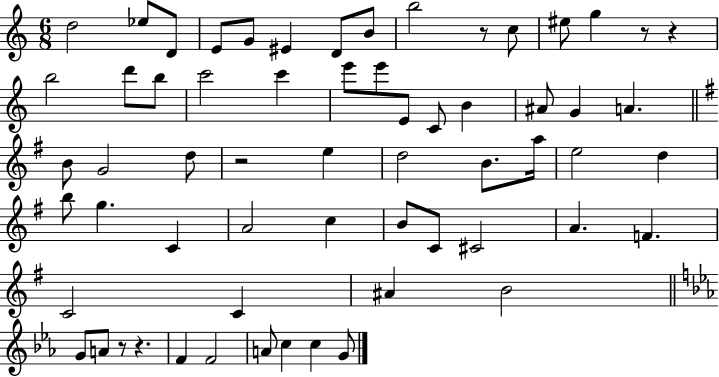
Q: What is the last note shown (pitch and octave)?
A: G4